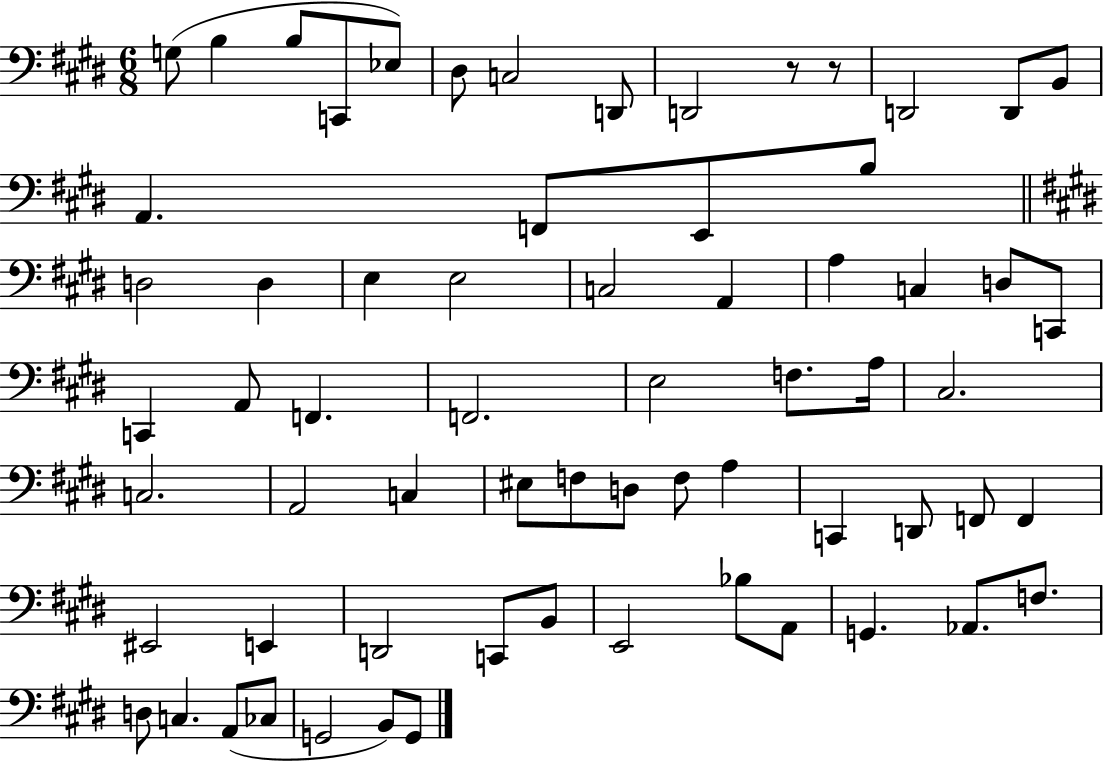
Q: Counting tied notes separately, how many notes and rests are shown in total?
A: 66